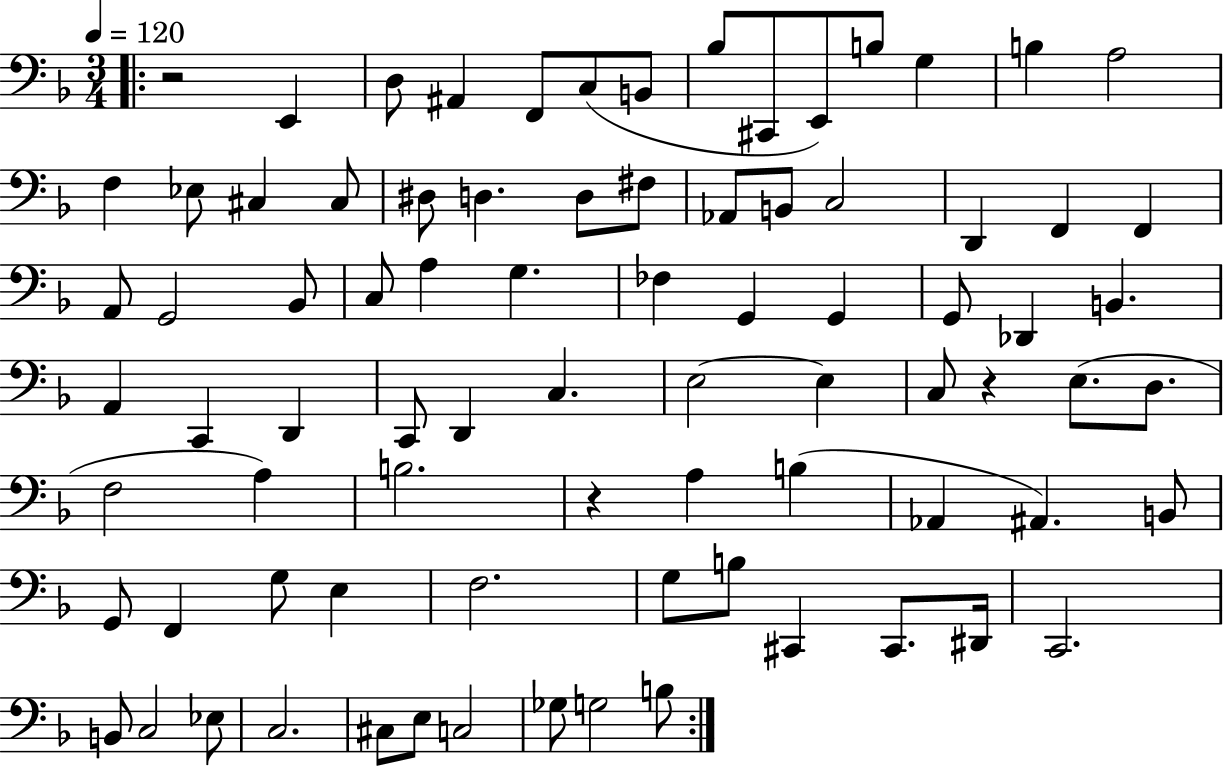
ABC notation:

X:1
T:
M:3/4
L:1/8
Q:1/4=120
K:F clef=bass
|: z4 E,,2 | D, ^A,,2 F,, (C, =B,, | B, ^C,, E,,) =B, G,2 | =B,2 A,4 |
F,2 _E, ^C,2 ^C, | ^D, =D,3 =D, ^F, | _A,, =B,, C,4 | D,,2 F,,2 F,,2 |
A,, G,,4 B,, | C, A,2 G,3 | _F,2 G,,2 G,,2 | G,, _D,,2 =B,,3 |
A,,2 C,,2 D,,2 | C,, D,,2 C,3 | E,4- E,2 | C, z2 (E,3/2 D,3/2 |
F,4 A,2) | =B,6 | z2 A,2 (=B,2 | _A,,2 ^A,,3) =B,, |
G,, F,,2 G, E,2 | F,6 | G, =B, ^C,,2 ^C,,3/2 ^D,,/2 | C,,6 |
=B,, C,4 _E, | C,6 | ^C, E, =C,4 | _G, =G,4 =B, :|